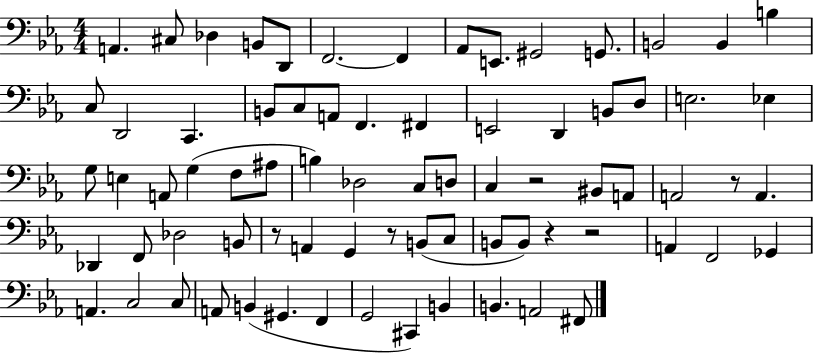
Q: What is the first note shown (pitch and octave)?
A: A2